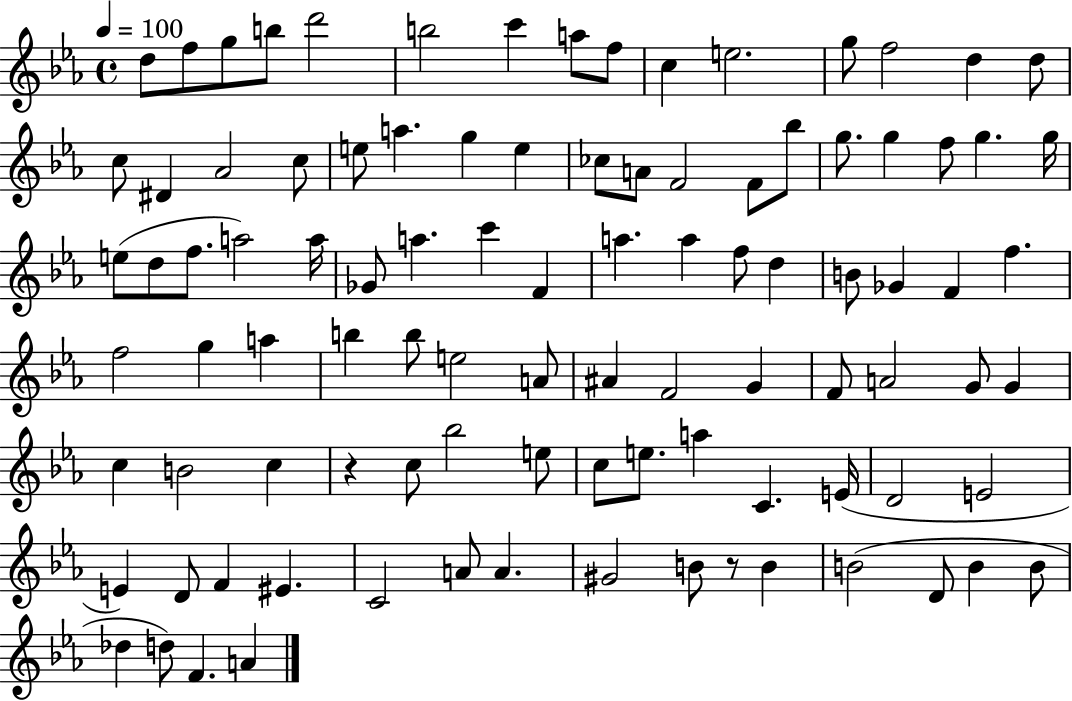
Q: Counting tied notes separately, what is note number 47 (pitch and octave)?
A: B4